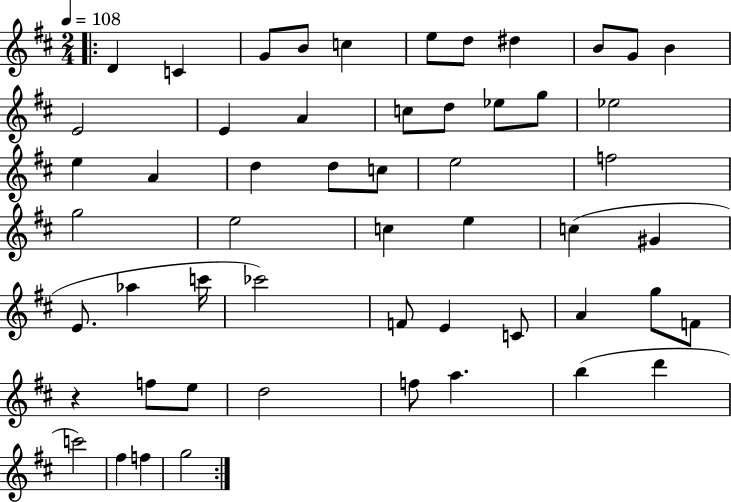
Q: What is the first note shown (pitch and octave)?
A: D4